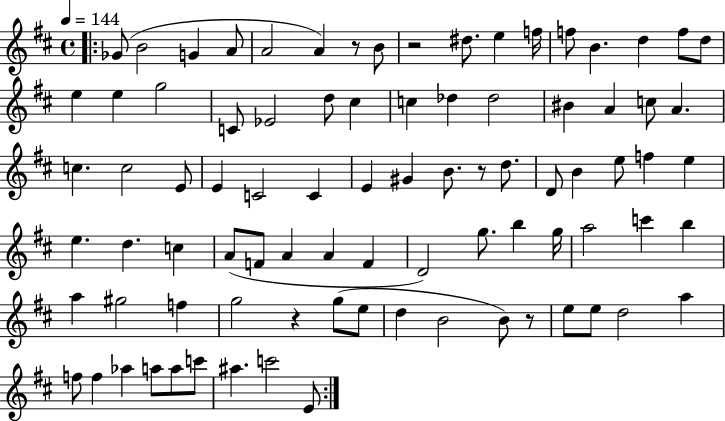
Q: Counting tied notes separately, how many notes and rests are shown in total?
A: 86